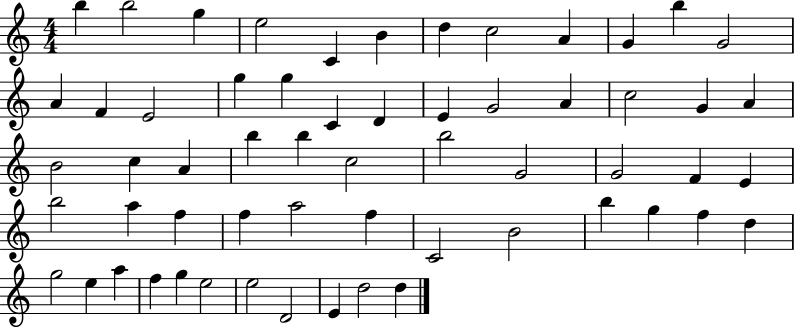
X:1
T:
M:4/4
L:1/8
K:C
b2 b4 g2 | e4 C2 B2 | d2 c4 A2 | G2 b2 G4 |
A2 F2 E4 | g2 g2 C2 D2 | E2 G4 A2 | c4 G2 A2 |
B4 c2 A2 | b2 b2 c4 | b4 G4 | G4 F2 E2 |
b4 a2 f2 | f2 a4 f2 | C4 B4 | b2 g2 f2 d2 |
g4 e2 a2 | f2 g2 e4 | e4 D4 | E2 d4 d2 |]